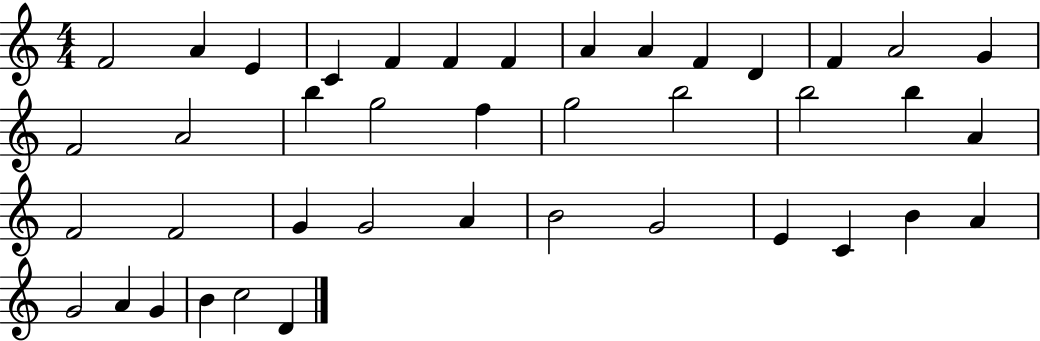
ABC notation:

X:1
T:
M:4/4
L:1/8
K:C
F4 A2 E2 | C2 F2 F2 F2 | A2 A2 F2 D2 | F2 A4 G2 |
F4 A4 | b2 g4 f2 | g4 b4 | b4 b2 A2 |
F4 F4 | G2 G4 A2 | B4 G4 | E2 C2 B2 A2 |
G4 A2 G2 | B2 c4 D2 |]